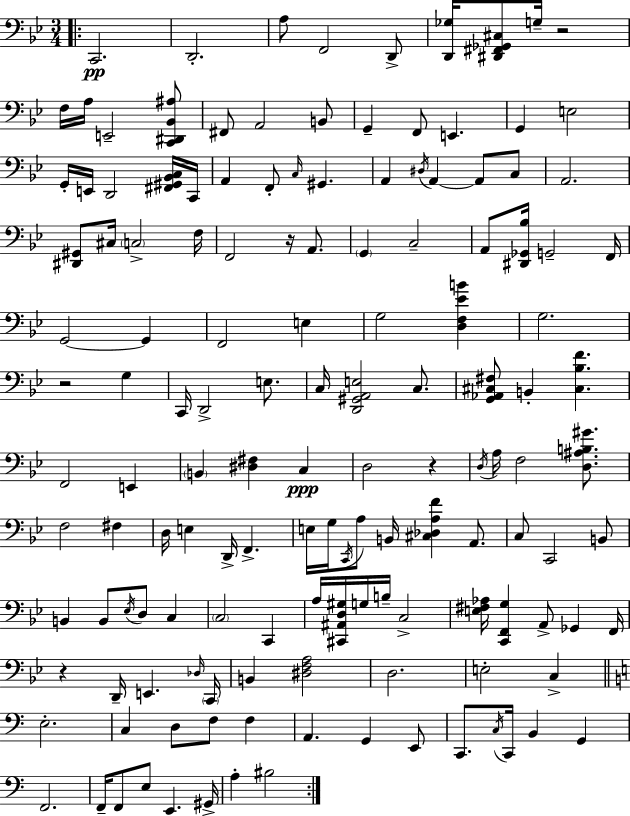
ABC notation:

X:1
T:
M:3/4
L:1/8
K:Bb clef=bass
|: !pp!C,,6 | .D,,6 | A, F,,4 !accent!D,, | [D,,_G,]/2 [^D,,^F,,_G,,^C,] !tenuto!=G,/2 z4 |
F,/2 A,/2 !tenuto!=E,,4 [C,,^D,,B,,^A,] | ^F,, A,,4 =B,, | !tenuto!G,,2 F,, =E,,3 | G,,2 =E,4 |
.G,,/2 =E,,/2 D,,4 [^F,,^G,,B,,C,]/2 C,,/2 | A,,2 .F,, {C,/2} ^G,,3 | A,,2 {/^D,/2} A,,2- A,, C, | A,,6 |
[^D,,^G,,] ^C,/2 !accent!=C,4 F,/2 | F,,4 z/2 A,,3/2 | G,,2 !tenuto!C,4 | A,, [^D,,_G,,B,]/2 !tenuto!=G,,4 F,,/2 |
G,,4- G,,2 | F,,4 =E,2 | G,4 [D,F,E=B]2 | G,6 |
z4 G,2 | C,,/2 !accent!D,,4 =E,3/2 | C,/2 [D,,^G,,A,,=E,]4 C,3/2 | [G,,_A,,^C,^F,] .=B,,2 [^C,_B,=F]3 |
F,,4 =E,,2 | =B,,2 [^D,^F,]2 !ppp!C,2 | D,4 z2 | {/D,/2} A,/2 F,4 [D,^A,=B,^G]3/2 |
F,4 ^F,2 | D,/2 =E,2 !accent!D,,/2 !accent!F,,3 | =E,/2 G,/2 {/C,,/2} A, =B,,/2 [^C,_D,A,F]2 A,,3/2 | C, C,,4 =B,, |
=B,,2 =B,, {/E,/2} D, C,2 | C,4 C,,2 | A,/2 [^C,,^A,,D,^G,]/2 =G,/2 !tenuto!=B,/2 !accent!=C,4 | [=E,^F,_A,]/2 [C,,=F,,G,]2 !accent!=A,, _G,,2 =F,,/2 |
z2 !tenuto!D,,/2 =E,,3 {_D,/2} C,,/2 | =B,,2 [^D,F,A,]4 | D,6 | .=E,4 !accent!C,2 ||
K:Am clef=bass
.E,6 | C,2 D, F, F,2 | A,,3 G,,2 E,, | C,,3/2 {/C,/2} C,,/2 B,,2 G,,2 |
F,,6 | !tenuto!F,,/2 F,, E, E,,3 !accent!^G,,/2 | .A,2 ^B,4 :|